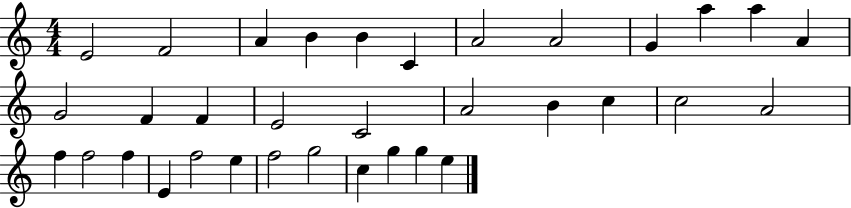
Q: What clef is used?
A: treble